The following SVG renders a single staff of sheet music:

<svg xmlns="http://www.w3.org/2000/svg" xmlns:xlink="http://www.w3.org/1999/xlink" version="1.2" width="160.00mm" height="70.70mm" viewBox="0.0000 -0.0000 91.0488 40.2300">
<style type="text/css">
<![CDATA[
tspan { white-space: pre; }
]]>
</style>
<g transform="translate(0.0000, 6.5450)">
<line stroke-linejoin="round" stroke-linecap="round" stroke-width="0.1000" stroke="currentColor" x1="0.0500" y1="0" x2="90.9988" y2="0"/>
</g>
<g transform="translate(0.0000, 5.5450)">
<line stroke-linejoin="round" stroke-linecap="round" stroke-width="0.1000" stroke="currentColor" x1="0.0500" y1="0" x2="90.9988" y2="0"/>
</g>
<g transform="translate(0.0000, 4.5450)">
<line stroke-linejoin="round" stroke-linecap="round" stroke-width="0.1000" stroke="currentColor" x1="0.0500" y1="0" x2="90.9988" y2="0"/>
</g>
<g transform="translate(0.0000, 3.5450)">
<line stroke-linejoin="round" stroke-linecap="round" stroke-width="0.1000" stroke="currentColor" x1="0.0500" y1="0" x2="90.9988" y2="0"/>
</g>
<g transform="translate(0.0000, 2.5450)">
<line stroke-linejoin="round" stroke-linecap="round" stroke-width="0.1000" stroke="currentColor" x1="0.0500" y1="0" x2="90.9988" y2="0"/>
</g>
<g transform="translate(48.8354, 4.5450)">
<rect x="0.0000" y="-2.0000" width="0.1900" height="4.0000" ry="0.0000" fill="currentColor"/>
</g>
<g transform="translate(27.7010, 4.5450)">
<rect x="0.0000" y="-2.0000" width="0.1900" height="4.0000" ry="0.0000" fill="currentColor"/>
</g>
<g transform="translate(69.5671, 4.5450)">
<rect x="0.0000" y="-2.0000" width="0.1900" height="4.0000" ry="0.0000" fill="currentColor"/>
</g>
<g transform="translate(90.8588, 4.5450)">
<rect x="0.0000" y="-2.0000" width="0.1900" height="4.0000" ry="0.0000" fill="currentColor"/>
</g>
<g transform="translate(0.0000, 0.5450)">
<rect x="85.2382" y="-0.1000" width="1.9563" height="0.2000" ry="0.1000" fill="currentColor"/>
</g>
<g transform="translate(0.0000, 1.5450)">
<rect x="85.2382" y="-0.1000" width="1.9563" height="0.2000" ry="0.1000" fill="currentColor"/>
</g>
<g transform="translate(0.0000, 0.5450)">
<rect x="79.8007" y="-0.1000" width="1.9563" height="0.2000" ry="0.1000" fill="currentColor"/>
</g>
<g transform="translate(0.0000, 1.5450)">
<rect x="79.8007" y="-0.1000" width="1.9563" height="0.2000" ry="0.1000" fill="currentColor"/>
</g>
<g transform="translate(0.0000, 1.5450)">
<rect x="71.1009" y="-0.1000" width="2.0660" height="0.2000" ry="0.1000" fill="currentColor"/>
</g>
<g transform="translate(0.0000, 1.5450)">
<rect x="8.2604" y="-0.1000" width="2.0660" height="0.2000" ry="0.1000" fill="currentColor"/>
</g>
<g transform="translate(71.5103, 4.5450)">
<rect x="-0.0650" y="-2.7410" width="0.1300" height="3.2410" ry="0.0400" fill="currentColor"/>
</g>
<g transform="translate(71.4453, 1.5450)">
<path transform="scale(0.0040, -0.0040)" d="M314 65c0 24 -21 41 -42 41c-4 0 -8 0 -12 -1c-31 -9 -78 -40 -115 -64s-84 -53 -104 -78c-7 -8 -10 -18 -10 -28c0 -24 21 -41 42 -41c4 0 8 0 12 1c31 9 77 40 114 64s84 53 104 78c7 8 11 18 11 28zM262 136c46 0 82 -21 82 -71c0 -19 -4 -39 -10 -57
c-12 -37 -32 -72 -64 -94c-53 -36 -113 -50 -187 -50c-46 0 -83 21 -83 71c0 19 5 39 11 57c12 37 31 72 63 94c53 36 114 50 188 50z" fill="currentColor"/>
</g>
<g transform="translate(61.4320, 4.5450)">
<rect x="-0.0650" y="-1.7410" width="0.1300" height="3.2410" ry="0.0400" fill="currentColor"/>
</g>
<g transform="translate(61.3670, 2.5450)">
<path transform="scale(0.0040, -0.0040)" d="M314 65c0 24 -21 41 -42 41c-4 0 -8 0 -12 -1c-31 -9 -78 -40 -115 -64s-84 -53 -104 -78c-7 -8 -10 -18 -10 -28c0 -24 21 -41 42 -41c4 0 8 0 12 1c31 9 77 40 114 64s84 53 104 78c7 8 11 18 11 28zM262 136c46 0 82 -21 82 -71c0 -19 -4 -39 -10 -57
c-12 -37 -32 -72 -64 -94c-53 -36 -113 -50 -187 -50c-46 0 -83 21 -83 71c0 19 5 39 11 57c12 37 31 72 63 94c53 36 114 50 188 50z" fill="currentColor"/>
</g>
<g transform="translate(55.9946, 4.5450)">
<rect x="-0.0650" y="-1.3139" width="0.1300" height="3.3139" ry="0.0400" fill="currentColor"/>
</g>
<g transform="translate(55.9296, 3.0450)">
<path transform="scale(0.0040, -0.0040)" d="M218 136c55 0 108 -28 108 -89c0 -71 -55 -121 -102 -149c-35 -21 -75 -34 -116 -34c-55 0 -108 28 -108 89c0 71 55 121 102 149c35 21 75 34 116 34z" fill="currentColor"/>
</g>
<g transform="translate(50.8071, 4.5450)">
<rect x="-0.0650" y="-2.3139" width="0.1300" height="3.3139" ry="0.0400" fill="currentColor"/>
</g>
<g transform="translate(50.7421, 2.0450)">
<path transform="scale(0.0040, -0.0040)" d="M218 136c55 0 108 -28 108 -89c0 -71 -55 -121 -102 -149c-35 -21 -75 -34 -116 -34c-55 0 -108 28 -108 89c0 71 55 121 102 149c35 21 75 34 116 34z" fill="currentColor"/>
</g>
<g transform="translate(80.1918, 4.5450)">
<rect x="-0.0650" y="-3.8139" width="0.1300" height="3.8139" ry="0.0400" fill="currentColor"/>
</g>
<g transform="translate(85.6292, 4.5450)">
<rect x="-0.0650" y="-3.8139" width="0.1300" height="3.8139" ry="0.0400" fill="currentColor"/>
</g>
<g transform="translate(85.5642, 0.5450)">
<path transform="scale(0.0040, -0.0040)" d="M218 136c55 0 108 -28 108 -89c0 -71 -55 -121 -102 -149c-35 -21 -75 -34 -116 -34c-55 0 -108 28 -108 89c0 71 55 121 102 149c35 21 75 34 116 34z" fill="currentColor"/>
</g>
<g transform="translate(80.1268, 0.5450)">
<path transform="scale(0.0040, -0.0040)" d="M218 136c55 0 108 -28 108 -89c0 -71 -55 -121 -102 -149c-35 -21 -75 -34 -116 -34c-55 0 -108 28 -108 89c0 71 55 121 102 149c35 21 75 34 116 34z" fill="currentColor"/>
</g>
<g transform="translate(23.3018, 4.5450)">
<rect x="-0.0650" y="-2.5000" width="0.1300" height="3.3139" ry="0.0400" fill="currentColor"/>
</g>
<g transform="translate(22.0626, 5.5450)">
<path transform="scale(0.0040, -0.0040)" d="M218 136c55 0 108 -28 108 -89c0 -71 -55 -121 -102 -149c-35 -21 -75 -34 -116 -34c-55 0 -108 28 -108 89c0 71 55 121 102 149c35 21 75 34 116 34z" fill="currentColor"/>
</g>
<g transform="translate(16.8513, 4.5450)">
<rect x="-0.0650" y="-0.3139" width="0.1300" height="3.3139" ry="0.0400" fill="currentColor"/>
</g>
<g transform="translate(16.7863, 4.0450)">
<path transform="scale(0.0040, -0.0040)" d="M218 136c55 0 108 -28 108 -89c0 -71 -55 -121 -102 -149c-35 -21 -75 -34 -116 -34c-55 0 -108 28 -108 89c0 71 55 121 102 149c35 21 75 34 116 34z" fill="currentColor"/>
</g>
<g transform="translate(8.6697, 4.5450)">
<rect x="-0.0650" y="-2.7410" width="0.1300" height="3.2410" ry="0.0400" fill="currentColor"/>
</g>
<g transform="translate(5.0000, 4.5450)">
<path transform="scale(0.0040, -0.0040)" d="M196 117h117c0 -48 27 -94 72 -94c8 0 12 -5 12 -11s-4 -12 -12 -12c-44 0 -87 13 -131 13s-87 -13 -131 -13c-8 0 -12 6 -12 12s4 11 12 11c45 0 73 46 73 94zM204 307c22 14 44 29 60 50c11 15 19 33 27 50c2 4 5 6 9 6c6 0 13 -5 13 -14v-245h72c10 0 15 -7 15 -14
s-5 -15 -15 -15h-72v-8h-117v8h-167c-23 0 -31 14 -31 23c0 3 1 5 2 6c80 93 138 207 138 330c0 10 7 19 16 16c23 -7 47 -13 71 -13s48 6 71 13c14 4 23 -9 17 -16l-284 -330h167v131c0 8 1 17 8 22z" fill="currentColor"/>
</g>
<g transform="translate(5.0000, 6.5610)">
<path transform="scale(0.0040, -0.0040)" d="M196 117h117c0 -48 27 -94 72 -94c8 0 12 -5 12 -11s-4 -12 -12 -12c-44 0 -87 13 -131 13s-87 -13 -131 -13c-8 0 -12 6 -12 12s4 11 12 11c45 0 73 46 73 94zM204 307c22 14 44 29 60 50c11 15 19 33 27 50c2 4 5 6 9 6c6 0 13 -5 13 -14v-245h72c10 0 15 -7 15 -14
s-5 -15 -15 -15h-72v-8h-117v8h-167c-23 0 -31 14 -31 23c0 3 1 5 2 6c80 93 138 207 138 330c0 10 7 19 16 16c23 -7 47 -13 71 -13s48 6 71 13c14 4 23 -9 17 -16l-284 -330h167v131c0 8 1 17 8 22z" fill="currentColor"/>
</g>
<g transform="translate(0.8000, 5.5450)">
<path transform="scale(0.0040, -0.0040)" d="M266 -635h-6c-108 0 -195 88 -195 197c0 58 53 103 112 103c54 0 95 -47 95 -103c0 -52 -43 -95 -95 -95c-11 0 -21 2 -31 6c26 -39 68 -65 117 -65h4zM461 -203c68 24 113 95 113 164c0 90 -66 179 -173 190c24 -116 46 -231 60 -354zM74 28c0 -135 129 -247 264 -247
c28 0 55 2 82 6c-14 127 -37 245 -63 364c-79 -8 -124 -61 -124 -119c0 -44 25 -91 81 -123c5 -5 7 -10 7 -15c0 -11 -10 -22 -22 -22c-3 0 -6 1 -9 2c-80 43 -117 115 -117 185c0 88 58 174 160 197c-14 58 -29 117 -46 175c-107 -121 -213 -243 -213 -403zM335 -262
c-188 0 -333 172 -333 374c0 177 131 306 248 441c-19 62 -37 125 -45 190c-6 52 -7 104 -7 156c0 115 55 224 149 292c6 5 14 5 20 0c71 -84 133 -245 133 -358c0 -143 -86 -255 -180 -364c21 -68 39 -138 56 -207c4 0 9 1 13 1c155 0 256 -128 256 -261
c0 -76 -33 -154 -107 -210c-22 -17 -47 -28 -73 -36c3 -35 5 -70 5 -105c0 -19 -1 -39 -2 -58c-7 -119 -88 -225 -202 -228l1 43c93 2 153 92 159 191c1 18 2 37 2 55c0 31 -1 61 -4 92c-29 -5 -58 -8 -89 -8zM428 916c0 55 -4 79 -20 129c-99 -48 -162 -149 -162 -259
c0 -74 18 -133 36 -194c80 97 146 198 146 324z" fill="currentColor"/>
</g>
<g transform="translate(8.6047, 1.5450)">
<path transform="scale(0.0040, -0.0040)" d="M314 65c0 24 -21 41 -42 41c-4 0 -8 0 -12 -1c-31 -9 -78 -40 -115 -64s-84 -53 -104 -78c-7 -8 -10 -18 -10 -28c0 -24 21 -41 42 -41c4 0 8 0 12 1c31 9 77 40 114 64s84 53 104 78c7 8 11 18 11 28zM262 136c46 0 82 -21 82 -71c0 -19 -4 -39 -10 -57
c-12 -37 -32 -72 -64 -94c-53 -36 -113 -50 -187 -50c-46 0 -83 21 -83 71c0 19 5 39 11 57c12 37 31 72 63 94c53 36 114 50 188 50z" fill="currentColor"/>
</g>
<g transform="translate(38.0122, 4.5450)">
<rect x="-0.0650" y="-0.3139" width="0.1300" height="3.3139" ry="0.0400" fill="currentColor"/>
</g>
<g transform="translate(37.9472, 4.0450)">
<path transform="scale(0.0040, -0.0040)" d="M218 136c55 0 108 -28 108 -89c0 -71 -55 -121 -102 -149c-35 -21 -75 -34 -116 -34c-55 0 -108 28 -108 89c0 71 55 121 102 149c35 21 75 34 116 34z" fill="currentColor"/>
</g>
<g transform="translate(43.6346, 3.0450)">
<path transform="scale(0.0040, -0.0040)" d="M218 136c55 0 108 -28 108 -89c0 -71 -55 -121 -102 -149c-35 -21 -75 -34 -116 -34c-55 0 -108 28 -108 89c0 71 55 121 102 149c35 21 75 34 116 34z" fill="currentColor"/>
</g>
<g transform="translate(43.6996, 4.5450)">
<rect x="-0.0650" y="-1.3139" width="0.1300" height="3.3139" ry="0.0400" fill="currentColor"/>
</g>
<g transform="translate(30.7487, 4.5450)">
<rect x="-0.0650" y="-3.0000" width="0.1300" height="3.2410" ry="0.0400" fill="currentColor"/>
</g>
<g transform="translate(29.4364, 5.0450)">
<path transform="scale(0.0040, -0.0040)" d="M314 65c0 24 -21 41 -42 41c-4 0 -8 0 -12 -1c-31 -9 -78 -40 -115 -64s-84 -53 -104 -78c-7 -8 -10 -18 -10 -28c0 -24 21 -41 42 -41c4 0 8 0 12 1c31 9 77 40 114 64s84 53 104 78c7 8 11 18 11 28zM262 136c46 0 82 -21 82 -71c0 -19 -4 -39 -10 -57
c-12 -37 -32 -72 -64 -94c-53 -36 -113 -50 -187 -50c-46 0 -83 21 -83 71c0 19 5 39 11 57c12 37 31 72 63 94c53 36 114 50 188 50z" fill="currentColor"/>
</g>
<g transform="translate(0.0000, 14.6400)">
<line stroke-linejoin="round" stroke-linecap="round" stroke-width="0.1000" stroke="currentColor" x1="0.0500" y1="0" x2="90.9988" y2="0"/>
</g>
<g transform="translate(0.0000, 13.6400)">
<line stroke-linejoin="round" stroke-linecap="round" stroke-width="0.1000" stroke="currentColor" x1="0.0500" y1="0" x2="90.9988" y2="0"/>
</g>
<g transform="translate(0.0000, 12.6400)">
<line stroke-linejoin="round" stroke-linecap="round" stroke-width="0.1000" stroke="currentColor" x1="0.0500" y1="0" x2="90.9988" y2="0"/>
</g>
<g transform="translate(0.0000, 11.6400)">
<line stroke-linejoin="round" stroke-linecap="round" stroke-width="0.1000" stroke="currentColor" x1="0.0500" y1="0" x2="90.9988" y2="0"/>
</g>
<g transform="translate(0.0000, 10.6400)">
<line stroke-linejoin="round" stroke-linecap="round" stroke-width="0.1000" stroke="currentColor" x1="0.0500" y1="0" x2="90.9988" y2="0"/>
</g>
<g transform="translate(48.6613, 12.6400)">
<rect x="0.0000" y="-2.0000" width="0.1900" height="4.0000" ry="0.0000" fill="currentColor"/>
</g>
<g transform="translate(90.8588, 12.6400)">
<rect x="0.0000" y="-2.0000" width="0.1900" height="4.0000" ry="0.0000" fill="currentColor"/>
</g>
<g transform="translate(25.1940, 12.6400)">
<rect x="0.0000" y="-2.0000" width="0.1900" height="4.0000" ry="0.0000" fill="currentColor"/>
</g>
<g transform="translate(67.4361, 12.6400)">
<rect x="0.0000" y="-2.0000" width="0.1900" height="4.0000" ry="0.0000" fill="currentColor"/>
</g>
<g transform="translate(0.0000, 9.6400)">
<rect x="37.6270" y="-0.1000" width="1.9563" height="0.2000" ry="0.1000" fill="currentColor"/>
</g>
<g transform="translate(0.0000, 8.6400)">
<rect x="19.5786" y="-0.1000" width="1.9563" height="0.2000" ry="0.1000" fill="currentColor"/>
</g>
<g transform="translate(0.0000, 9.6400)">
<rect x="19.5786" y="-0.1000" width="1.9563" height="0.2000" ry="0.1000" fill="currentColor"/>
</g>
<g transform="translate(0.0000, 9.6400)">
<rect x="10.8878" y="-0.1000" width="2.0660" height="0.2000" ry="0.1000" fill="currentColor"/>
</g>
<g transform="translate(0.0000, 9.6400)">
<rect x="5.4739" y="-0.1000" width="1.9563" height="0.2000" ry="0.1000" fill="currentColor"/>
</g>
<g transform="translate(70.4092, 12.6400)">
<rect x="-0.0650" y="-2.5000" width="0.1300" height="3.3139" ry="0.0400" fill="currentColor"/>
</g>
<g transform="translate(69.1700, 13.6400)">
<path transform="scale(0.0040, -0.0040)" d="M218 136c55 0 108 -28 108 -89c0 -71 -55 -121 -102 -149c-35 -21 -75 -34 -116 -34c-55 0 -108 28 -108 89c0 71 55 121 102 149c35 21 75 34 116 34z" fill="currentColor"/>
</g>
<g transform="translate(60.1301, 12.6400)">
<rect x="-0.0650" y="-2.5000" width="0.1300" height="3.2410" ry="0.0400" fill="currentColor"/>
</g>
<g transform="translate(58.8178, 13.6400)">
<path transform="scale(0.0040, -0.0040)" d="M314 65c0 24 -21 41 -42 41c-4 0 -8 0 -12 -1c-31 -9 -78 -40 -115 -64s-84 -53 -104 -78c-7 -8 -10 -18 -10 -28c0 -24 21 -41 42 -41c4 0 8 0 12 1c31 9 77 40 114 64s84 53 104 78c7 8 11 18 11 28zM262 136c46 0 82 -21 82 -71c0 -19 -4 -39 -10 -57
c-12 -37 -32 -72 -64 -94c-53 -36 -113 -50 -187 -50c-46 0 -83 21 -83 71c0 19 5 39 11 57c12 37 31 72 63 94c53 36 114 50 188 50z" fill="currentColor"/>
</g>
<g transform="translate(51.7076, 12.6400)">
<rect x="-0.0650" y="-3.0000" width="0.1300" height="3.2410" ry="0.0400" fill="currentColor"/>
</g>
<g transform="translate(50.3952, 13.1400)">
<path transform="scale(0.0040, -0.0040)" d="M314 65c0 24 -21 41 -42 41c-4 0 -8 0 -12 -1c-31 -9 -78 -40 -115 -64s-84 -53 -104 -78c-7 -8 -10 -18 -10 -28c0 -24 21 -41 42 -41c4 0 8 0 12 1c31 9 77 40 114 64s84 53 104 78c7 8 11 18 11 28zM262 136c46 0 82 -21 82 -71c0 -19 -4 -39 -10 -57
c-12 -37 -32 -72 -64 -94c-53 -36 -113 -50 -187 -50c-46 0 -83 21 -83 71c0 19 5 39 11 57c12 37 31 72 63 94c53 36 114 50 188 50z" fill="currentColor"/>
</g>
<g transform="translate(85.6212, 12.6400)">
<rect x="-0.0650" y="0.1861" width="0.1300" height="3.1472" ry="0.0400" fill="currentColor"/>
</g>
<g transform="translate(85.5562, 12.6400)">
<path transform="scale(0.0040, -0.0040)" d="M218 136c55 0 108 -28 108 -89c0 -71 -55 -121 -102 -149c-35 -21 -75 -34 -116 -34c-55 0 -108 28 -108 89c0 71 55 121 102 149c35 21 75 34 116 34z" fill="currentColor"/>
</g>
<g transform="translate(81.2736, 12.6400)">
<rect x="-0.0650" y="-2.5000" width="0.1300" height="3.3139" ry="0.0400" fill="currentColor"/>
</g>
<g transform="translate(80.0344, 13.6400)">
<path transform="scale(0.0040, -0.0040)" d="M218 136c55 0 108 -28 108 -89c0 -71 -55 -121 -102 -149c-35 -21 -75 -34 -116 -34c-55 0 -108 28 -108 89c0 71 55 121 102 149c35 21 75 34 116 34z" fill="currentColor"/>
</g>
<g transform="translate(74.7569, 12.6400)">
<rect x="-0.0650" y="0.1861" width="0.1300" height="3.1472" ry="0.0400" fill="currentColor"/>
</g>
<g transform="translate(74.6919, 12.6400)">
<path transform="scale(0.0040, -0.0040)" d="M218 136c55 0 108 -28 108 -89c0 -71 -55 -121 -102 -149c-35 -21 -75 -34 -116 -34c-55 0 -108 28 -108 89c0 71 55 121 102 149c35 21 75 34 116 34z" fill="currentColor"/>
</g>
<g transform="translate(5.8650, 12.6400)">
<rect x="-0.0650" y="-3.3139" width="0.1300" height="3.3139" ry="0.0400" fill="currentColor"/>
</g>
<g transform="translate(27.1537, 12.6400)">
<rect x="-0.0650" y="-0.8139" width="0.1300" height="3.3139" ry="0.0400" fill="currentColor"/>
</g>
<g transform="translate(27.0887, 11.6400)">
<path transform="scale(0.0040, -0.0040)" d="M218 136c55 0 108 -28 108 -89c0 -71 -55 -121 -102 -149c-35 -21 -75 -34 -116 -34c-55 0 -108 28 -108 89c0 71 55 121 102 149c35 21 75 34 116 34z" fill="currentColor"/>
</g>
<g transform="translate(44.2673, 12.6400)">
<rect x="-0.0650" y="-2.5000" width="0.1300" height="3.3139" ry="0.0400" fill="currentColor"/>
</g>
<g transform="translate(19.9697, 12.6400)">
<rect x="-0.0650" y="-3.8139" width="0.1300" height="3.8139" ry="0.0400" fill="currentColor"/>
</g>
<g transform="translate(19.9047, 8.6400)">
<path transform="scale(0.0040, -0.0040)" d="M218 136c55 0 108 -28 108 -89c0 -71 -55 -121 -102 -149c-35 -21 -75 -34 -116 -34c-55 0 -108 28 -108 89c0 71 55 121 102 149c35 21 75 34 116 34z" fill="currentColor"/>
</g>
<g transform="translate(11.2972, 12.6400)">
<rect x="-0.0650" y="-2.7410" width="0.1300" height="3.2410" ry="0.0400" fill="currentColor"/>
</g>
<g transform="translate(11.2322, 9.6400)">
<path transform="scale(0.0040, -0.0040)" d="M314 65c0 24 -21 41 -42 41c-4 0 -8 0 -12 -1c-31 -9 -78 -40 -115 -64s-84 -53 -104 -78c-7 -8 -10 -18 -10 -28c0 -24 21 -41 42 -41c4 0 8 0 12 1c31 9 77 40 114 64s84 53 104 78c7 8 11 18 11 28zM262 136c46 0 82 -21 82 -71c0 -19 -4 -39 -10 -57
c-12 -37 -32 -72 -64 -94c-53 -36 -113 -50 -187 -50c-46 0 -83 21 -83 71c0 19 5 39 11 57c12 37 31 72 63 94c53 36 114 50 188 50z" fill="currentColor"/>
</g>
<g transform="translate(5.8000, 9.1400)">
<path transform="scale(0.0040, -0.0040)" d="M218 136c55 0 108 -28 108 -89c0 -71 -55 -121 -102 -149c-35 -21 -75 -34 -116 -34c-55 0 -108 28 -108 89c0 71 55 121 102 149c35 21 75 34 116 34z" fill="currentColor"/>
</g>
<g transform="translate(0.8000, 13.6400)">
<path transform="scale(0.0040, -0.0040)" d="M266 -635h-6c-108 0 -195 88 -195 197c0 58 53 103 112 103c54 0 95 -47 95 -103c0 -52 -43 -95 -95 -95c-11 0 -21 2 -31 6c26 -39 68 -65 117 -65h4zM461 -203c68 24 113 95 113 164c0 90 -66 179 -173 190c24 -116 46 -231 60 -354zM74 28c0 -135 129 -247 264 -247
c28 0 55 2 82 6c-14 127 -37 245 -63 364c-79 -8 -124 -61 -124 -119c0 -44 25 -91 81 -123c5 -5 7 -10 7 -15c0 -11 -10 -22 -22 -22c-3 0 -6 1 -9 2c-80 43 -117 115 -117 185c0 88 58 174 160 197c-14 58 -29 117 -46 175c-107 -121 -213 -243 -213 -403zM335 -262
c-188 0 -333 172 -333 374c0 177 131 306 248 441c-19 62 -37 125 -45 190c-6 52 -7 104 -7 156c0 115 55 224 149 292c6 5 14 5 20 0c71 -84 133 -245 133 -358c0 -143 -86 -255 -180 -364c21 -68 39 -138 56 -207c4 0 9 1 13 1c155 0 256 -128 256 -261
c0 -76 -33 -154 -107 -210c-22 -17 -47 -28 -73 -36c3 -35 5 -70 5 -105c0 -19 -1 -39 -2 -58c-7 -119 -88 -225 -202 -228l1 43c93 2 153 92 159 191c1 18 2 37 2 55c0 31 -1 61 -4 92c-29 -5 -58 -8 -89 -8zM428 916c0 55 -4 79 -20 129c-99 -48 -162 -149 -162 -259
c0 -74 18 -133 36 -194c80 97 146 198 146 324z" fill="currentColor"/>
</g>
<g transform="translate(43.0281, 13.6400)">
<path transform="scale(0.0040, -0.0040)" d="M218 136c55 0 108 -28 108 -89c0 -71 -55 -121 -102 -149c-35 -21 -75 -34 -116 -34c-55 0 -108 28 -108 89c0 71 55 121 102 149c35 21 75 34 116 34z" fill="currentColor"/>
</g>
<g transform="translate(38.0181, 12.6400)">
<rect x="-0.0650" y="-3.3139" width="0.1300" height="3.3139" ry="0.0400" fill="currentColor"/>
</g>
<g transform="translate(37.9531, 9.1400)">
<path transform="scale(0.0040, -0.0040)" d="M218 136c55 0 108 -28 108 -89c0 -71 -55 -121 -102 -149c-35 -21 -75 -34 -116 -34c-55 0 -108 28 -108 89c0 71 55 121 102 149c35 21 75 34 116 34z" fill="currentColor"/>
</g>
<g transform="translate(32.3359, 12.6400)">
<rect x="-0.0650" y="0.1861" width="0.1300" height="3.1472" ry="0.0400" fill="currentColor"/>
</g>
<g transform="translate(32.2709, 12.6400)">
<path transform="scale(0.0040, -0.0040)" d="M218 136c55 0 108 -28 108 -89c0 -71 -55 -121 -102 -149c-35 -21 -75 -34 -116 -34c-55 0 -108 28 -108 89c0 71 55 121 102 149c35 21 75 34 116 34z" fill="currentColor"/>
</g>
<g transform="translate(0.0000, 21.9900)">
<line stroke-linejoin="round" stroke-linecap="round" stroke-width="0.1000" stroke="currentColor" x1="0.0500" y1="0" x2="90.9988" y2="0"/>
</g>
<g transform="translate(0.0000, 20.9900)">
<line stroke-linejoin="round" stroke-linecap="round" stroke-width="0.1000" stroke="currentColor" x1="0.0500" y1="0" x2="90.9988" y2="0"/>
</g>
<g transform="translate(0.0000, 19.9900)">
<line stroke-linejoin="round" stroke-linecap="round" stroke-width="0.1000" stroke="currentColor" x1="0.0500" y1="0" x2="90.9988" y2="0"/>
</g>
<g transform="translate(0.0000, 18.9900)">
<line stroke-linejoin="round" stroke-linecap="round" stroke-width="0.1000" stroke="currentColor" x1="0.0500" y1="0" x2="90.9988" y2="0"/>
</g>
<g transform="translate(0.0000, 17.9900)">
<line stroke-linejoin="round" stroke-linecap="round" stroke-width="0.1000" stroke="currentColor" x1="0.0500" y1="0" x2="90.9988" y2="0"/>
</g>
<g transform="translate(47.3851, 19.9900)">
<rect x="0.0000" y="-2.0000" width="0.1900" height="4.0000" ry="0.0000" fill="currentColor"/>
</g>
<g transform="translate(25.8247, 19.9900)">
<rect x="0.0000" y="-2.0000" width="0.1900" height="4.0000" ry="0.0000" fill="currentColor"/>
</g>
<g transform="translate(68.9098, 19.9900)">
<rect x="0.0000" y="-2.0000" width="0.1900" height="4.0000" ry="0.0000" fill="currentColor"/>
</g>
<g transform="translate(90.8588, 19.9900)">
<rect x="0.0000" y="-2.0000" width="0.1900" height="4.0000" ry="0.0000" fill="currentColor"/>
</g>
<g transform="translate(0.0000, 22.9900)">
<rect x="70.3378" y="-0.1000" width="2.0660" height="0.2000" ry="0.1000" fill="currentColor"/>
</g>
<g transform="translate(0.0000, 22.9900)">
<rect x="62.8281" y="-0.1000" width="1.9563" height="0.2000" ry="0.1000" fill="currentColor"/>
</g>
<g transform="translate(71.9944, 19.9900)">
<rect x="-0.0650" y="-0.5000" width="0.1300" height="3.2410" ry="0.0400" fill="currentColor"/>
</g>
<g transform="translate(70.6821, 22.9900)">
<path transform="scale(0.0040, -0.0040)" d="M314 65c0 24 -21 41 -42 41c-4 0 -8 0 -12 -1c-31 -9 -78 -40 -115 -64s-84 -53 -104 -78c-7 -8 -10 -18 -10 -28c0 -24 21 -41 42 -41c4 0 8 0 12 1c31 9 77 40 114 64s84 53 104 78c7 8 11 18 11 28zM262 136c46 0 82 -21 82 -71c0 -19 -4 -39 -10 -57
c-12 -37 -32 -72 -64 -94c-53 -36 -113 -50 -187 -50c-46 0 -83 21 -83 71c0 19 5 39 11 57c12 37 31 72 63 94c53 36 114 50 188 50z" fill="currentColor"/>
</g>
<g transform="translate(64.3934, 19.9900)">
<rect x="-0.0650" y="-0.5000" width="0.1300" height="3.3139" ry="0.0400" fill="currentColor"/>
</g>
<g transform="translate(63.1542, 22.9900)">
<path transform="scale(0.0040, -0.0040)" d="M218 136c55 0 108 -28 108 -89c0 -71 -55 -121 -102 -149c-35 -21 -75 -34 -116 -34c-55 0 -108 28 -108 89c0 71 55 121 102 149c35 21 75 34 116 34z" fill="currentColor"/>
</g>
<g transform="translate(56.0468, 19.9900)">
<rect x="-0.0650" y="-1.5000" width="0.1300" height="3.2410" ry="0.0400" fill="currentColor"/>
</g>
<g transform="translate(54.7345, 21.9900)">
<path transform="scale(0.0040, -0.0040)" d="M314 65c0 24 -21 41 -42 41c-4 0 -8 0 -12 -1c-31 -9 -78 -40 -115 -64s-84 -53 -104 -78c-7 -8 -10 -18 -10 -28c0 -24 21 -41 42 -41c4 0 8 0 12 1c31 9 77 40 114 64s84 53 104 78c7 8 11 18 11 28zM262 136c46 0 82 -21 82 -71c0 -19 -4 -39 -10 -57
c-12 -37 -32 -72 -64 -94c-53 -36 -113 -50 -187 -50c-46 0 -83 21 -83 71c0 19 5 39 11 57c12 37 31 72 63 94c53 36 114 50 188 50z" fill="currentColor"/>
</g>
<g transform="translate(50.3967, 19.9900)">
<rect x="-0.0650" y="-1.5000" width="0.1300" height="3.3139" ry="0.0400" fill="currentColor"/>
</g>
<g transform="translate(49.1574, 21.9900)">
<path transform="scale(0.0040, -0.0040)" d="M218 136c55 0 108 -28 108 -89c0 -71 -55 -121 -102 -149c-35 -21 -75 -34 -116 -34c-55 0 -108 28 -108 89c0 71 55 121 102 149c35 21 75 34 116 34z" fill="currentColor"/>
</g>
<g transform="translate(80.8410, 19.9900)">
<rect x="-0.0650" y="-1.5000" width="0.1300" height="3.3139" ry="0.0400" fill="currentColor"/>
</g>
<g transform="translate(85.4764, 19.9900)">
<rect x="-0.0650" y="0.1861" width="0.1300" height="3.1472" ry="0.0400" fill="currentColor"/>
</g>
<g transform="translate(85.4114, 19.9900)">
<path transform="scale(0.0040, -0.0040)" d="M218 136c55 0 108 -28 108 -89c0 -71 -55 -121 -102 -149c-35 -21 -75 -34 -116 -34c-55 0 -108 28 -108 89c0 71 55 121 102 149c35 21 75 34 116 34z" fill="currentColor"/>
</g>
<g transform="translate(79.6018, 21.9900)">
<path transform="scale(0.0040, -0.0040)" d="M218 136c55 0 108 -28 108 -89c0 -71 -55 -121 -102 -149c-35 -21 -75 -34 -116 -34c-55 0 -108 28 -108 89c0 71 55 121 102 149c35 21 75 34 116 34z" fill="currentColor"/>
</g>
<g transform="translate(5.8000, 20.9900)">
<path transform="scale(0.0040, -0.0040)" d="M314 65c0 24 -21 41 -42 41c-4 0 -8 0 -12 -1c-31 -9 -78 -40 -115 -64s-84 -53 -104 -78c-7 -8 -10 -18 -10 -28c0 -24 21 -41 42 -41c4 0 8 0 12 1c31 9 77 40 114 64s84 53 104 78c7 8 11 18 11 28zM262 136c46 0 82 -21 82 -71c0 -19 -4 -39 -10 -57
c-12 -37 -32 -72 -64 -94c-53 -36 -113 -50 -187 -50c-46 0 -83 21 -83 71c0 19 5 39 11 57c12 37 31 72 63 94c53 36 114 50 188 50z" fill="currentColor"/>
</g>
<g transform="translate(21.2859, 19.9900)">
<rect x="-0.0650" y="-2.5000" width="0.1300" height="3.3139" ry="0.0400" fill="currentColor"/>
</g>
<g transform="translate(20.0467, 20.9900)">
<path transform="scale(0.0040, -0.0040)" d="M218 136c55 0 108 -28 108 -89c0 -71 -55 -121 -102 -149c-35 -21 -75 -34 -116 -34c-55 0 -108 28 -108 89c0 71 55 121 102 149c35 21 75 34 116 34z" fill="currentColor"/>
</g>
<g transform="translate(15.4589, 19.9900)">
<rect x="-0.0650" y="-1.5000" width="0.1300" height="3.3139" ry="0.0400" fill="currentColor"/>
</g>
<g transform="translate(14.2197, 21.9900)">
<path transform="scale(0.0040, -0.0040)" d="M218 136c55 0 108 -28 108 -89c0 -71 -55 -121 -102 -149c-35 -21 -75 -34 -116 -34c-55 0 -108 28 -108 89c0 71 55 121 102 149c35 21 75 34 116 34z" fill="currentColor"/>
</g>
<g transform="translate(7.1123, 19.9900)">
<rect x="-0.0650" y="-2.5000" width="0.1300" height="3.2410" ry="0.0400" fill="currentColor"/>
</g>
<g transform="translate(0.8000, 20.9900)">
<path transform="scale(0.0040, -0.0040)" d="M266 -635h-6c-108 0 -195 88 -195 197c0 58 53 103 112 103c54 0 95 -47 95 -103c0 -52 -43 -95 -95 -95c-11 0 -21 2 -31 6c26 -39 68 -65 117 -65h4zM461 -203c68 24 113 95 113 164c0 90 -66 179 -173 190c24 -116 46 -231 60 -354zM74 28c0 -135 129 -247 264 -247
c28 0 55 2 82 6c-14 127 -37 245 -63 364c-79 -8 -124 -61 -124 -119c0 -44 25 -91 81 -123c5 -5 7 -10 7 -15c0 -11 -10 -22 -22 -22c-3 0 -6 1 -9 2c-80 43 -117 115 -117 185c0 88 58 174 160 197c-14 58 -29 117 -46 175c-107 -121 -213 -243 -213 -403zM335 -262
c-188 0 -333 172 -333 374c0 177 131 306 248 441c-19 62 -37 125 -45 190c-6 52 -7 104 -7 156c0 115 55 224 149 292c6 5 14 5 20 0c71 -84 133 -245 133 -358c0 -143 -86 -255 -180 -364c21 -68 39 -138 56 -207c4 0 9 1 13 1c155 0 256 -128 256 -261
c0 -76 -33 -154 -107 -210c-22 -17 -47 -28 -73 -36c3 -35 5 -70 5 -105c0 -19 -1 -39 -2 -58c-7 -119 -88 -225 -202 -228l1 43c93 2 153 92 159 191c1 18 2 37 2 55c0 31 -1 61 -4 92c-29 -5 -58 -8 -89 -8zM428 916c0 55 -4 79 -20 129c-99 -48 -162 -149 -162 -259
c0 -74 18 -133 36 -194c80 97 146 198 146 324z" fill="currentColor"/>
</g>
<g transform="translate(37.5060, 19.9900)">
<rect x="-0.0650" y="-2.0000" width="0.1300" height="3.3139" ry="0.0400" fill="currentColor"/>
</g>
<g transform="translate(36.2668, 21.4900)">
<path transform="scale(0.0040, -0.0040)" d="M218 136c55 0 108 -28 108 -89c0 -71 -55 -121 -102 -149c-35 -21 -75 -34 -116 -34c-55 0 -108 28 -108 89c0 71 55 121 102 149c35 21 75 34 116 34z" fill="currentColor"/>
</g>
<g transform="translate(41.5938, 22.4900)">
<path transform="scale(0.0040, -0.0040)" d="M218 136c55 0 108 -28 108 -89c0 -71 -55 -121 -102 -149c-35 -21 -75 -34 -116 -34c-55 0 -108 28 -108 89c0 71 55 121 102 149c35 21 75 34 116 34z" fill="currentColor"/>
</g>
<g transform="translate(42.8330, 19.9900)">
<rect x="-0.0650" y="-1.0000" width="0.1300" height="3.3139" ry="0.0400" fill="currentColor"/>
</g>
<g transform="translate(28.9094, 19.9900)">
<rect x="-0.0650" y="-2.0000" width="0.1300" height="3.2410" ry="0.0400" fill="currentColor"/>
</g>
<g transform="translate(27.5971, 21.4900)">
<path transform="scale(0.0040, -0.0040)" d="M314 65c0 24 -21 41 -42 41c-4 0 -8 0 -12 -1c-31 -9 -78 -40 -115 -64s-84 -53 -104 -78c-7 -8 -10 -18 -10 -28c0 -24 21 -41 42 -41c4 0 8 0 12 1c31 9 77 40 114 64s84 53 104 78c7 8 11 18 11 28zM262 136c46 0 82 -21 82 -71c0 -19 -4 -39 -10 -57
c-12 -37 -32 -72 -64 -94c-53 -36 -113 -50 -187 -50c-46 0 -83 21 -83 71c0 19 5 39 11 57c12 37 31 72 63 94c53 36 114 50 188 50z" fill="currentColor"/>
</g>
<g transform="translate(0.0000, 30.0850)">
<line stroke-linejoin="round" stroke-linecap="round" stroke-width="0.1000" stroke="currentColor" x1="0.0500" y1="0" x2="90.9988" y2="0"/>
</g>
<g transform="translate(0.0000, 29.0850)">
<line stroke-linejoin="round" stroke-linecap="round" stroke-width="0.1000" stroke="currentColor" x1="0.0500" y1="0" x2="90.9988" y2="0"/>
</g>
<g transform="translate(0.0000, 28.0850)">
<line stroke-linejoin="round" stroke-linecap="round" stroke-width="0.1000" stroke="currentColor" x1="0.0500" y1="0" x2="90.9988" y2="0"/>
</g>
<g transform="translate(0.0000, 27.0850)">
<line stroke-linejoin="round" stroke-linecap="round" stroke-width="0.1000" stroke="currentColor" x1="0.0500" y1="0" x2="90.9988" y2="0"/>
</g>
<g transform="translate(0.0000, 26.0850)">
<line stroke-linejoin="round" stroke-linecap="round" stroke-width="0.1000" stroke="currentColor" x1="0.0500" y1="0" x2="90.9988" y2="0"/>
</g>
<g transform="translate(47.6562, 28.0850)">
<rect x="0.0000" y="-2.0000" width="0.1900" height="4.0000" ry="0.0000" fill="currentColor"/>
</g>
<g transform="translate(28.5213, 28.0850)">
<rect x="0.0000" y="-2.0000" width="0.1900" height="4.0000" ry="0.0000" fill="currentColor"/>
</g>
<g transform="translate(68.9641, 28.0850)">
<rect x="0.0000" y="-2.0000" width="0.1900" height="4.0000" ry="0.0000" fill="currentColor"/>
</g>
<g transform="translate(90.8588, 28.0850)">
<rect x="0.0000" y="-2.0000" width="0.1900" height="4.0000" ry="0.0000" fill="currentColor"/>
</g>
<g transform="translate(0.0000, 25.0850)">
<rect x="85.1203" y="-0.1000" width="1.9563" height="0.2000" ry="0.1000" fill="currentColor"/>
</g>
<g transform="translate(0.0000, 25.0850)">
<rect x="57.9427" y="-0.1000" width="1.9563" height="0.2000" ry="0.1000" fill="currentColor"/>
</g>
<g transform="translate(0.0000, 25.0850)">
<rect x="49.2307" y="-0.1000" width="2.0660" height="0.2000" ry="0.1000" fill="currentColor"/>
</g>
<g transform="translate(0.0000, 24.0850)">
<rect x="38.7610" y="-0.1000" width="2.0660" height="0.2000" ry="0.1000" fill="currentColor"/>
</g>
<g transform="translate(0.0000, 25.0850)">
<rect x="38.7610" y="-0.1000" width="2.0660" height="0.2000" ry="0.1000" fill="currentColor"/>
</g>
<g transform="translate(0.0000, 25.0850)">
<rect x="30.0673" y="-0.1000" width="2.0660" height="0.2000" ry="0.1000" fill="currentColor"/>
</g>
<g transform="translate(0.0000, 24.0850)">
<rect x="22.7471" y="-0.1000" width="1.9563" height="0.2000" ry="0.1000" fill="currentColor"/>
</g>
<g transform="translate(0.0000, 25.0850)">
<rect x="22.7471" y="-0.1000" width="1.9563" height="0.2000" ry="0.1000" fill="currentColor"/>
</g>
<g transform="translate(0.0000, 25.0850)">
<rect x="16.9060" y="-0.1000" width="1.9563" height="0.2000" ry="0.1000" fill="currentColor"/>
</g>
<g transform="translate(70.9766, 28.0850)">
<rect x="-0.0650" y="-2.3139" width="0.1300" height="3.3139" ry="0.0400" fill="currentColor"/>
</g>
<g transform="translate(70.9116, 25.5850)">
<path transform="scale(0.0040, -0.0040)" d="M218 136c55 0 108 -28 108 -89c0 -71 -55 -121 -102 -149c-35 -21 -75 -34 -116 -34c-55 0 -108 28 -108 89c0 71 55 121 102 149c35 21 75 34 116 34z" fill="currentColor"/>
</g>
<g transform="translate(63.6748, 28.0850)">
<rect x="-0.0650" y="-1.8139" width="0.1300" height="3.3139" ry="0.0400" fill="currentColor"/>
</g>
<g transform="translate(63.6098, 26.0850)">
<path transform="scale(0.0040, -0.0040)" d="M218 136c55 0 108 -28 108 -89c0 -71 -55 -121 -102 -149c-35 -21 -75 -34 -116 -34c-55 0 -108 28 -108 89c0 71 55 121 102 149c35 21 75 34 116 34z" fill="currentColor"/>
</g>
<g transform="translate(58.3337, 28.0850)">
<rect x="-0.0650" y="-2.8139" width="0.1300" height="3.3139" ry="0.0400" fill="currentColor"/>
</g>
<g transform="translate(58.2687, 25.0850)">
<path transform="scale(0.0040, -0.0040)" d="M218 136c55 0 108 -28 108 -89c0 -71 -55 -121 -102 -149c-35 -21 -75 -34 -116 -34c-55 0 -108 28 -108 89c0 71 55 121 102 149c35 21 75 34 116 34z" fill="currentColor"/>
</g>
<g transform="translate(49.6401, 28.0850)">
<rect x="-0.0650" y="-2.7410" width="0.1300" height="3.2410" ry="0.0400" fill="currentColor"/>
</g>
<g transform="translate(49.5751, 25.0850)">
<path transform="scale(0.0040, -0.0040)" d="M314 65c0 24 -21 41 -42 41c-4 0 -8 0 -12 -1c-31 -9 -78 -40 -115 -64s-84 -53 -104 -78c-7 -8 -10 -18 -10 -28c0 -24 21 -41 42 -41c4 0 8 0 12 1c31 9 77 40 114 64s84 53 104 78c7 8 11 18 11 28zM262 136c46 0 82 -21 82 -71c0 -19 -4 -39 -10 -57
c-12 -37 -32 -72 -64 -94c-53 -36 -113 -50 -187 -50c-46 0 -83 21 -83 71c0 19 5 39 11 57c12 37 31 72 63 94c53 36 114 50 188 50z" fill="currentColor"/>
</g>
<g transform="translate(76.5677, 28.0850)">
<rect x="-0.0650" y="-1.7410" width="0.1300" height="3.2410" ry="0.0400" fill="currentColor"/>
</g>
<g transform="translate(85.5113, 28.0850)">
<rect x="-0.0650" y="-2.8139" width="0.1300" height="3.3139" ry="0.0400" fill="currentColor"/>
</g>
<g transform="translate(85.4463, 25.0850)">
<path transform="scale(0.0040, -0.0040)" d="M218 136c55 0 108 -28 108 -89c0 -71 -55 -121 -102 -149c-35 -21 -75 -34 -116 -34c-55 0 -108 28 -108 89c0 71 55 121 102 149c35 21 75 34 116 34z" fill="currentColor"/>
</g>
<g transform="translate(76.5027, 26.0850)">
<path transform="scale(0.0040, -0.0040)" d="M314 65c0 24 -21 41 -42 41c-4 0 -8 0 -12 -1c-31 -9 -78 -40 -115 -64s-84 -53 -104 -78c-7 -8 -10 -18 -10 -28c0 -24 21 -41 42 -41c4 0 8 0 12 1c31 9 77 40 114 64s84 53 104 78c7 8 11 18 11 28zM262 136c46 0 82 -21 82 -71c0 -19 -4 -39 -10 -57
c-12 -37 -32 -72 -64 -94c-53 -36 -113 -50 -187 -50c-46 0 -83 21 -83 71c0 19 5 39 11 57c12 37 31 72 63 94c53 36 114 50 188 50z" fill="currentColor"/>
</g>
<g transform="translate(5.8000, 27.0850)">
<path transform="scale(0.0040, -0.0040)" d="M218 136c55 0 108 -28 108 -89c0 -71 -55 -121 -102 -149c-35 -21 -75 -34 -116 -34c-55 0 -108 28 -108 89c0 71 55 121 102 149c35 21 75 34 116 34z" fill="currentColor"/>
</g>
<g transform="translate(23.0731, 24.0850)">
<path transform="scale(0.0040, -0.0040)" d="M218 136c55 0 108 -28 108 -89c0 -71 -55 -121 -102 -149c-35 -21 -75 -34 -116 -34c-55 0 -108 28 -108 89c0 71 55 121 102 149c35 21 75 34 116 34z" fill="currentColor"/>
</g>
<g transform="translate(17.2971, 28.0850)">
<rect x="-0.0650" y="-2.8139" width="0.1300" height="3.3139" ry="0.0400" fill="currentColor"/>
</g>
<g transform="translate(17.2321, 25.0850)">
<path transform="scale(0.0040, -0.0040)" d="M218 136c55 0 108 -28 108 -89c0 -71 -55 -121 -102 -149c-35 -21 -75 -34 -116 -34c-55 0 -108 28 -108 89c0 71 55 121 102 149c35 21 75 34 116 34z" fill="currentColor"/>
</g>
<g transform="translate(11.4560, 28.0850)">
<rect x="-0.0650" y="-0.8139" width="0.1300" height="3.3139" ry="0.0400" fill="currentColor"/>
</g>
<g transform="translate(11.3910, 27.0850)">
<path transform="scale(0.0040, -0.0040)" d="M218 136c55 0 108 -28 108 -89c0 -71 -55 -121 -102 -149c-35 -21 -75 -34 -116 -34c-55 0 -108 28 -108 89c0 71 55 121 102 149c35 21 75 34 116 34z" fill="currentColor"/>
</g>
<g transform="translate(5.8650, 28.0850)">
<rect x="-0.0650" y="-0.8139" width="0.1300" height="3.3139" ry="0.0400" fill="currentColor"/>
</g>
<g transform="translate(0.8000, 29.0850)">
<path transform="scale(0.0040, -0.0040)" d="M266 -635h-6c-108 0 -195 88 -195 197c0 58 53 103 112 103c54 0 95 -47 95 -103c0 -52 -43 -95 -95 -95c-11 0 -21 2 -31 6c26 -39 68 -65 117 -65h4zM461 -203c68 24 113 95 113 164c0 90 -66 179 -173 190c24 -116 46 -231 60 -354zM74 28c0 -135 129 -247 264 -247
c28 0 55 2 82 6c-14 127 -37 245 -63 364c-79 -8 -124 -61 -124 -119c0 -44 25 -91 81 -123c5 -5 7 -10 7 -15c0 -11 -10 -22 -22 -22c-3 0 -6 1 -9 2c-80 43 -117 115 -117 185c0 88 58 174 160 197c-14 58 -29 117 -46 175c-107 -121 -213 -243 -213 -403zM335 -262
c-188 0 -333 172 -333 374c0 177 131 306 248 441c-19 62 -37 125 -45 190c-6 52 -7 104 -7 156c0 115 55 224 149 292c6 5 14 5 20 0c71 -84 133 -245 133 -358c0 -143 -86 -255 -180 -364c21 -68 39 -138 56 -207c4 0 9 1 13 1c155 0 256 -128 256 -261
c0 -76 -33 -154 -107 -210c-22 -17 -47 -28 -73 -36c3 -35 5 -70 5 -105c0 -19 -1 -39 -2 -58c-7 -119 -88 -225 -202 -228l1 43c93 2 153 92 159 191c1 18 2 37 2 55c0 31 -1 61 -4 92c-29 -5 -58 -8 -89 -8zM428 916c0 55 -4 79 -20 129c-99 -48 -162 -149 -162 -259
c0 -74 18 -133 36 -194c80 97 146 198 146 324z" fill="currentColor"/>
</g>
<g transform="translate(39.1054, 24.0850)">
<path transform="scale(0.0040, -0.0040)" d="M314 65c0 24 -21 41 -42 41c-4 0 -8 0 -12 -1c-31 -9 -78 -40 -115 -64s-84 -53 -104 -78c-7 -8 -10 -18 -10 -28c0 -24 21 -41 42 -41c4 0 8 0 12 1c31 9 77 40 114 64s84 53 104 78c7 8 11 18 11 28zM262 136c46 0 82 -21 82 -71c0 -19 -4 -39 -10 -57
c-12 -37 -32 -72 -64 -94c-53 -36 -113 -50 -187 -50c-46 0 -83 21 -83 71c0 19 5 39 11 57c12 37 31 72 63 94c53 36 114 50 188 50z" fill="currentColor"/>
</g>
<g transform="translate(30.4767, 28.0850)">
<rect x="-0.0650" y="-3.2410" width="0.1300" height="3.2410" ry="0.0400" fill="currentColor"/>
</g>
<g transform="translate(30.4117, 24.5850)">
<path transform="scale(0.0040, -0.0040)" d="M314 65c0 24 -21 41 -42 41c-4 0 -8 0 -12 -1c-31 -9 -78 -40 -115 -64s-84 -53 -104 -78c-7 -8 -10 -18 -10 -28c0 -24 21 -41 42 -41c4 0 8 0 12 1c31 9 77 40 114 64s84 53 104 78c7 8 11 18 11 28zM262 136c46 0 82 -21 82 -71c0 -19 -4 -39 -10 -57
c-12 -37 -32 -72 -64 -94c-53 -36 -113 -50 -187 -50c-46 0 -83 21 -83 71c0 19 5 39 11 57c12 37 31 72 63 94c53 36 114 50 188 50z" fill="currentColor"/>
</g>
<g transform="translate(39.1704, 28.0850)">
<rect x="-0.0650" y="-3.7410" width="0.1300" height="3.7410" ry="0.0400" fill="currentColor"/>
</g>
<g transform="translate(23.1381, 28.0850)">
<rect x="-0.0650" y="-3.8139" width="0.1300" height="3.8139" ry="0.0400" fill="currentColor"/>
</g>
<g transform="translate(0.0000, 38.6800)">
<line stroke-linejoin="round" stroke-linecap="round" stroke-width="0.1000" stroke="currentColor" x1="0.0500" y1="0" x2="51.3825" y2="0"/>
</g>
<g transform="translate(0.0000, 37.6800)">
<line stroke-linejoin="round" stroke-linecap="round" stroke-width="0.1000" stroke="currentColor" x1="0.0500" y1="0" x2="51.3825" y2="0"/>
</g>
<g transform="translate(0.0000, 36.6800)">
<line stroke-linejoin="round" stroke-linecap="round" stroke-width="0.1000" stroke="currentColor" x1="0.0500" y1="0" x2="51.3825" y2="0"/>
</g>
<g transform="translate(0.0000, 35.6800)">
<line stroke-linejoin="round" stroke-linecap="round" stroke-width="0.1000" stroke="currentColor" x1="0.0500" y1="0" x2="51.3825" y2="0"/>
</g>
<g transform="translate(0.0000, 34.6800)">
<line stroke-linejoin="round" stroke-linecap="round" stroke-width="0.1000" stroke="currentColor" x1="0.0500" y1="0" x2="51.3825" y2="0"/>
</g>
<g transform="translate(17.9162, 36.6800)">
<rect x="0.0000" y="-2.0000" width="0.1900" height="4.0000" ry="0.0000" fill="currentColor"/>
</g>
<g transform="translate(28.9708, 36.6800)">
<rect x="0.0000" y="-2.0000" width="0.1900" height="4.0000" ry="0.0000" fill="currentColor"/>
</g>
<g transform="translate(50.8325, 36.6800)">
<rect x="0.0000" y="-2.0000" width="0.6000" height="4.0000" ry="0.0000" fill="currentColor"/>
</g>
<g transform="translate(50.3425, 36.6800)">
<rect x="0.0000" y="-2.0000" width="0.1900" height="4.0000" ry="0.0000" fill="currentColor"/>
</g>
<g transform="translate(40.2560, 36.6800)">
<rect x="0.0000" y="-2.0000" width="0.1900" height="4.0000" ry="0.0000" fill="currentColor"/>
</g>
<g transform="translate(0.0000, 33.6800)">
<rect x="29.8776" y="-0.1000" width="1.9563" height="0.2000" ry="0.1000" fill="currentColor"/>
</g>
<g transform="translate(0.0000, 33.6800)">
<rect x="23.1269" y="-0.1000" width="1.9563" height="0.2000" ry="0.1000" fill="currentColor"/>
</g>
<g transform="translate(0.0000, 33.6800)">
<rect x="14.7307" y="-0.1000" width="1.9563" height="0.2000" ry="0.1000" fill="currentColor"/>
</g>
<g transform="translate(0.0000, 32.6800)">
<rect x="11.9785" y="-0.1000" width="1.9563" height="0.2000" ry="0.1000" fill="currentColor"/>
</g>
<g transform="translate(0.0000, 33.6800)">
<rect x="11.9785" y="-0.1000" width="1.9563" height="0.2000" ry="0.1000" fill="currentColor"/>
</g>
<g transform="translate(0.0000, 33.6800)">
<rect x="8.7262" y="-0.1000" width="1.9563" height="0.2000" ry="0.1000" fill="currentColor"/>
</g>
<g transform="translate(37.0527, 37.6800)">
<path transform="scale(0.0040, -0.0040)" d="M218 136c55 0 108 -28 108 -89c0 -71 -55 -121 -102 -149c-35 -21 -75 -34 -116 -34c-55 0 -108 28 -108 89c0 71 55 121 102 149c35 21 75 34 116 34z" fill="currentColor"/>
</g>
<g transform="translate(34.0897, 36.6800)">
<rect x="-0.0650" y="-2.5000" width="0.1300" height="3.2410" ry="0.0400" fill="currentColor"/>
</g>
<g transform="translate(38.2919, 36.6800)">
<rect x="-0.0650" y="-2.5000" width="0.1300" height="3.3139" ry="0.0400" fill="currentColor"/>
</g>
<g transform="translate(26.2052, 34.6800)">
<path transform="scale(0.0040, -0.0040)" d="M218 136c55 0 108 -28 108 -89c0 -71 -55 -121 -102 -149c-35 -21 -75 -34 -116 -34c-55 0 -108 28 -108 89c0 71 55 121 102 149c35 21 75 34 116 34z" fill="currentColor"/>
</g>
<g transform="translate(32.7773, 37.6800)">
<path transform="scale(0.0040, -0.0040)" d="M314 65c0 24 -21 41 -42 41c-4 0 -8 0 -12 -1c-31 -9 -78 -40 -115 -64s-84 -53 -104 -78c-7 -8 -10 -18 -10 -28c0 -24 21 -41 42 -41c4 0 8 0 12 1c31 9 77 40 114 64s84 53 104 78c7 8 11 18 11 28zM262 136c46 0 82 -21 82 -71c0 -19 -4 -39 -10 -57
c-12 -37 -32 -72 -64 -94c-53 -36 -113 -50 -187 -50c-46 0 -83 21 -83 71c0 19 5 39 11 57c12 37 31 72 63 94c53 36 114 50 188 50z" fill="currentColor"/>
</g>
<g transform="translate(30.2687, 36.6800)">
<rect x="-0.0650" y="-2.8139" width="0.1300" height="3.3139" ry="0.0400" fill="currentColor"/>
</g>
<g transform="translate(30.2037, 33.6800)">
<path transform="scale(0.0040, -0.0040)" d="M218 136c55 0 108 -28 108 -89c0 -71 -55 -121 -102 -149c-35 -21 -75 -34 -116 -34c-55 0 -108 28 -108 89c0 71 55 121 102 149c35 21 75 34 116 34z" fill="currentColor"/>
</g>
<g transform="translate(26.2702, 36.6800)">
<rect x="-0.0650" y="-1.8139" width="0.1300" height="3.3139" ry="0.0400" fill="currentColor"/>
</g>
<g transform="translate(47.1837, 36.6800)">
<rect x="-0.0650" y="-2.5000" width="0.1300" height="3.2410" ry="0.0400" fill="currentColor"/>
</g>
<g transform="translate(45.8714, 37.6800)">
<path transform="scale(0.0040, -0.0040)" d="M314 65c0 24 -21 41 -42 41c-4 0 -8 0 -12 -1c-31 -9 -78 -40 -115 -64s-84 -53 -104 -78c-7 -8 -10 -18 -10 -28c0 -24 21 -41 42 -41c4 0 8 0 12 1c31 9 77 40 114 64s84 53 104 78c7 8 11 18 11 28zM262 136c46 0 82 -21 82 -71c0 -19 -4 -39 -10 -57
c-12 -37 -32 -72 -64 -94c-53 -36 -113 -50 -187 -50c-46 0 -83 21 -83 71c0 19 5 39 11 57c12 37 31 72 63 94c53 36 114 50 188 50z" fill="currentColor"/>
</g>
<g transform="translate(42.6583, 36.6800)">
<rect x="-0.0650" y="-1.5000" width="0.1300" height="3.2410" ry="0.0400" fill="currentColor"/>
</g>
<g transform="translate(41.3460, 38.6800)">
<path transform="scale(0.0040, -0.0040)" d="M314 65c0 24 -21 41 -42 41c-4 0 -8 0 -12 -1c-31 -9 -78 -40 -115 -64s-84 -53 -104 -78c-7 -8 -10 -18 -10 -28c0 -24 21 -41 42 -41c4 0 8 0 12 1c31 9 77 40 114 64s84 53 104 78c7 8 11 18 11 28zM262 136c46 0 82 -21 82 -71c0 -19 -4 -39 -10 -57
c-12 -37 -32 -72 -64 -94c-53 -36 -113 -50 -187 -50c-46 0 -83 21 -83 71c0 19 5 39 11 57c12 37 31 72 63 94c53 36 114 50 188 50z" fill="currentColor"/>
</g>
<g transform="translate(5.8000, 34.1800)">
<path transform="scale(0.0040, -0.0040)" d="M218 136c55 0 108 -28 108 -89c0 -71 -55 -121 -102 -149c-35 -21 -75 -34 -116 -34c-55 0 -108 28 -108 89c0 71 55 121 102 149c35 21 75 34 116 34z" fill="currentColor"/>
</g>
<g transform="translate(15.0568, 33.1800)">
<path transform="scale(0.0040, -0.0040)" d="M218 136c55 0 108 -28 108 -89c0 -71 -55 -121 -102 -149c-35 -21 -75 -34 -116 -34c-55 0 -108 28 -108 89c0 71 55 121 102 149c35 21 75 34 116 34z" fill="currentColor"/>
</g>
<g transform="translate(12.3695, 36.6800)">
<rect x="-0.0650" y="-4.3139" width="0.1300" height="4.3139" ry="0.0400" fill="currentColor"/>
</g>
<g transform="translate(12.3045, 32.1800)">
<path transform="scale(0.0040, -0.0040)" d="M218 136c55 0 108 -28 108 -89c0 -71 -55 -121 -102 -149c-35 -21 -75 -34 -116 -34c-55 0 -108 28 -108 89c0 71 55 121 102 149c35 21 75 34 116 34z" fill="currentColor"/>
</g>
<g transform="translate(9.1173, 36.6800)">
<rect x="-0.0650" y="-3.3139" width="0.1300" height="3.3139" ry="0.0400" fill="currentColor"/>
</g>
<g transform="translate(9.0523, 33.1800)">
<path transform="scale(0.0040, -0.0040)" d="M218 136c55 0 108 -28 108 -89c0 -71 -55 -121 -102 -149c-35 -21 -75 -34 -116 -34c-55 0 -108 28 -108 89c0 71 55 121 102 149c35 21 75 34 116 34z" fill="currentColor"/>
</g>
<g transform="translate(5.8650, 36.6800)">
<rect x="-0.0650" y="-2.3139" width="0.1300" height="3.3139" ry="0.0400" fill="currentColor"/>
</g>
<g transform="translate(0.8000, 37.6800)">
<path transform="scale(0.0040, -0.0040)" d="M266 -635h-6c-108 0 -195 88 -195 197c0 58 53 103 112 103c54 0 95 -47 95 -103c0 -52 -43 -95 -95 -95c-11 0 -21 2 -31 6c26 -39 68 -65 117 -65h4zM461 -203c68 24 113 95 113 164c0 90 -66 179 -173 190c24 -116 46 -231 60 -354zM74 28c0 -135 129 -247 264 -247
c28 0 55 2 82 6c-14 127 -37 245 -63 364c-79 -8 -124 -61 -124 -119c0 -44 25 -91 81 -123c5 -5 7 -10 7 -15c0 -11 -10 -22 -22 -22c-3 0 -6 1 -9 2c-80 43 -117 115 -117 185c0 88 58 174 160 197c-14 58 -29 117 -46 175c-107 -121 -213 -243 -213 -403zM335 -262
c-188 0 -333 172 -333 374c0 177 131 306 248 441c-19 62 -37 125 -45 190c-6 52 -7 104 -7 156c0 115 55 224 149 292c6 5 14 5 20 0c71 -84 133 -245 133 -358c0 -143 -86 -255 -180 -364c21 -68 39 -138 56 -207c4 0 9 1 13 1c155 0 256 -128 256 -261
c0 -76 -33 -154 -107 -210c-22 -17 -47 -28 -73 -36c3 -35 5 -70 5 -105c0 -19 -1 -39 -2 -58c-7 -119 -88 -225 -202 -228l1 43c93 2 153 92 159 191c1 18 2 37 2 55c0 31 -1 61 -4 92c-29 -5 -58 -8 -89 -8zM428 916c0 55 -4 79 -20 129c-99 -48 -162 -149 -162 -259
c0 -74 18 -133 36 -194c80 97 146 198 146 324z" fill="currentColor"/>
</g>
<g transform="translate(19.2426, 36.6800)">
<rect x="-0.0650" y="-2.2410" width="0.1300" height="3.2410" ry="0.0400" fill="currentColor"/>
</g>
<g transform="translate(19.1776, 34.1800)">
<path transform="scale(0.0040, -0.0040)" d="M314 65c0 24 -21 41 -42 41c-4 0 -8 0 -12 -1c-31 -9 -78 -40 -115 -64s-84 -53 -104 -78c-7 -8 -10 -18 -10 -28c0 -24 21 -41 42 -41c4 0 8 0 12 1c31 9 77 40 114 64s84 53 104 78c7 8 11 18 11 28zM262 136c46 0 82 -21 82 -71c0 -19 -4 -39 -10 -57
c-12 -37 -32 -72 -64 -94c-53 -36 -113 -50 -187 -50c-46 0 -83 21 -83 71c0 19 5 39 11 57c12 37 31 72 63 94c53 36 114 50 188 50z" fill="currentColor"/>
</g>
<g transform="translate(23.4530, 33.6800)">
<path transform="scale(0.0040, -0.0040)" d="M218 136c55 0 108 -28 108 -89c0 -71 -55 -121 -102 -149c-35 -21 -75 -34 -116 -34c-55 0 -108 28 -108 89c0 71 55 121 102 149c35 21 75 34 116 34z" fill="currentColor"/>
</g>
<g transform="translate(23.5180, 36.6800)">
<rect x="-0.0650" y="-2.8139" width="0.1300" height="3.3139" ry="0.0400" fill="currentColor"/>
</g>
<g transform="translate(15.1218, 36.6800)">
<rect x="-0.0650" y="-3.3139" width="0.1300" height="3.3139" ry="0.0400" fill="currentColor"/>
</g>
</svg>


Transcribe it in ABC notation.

X:1
T:
M:4/4
L:1/8
K:C
a4 c2 G2 | A4 c2 e2 | g2 e2 f4 | a4 c'2 c'2 |
b2 a4 c'2 | d2 B2 b2 G2 | A4 G4 | G2 B2 G2 B2 |
G4 E2 G2 | F4 F2 D2 | E2 E4 C2 | C4 E2 B2 |
d2 d2 a2 c'2 | b4 c'4 | a4 a2 f2 | g2 f4 a2 |
g2 b2 d'2 b2 | g4 a2 f2 | a2 G4 G2 | E4 G4 |]